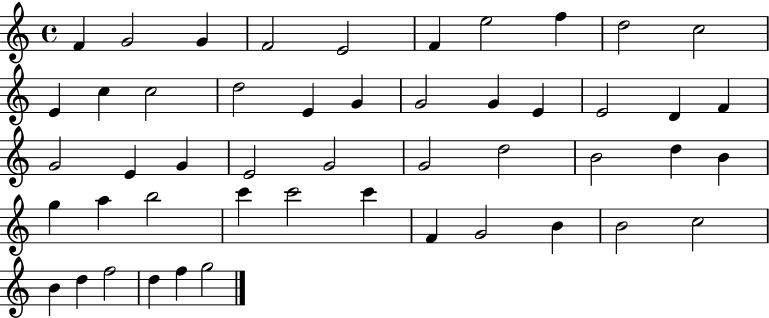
F4/q G4/h G4/q F4/h E4/h F4/q E5/h F5/q D5/h C5/h E4/q C5/q C5/h D5/h E4/q G4/q G4/h G4/q E4/q E4/h D4/q F4/q G4/h E4/q G4/q E4/h G4/h G4/h D5/h B4/h D5/q B4/q G5/q A5/q B5/h C6/q C6/h C6/q F4/q G4/h B4/q B4/h C5/h B4/q D5/q F5/h D5/q F5/q G5/h